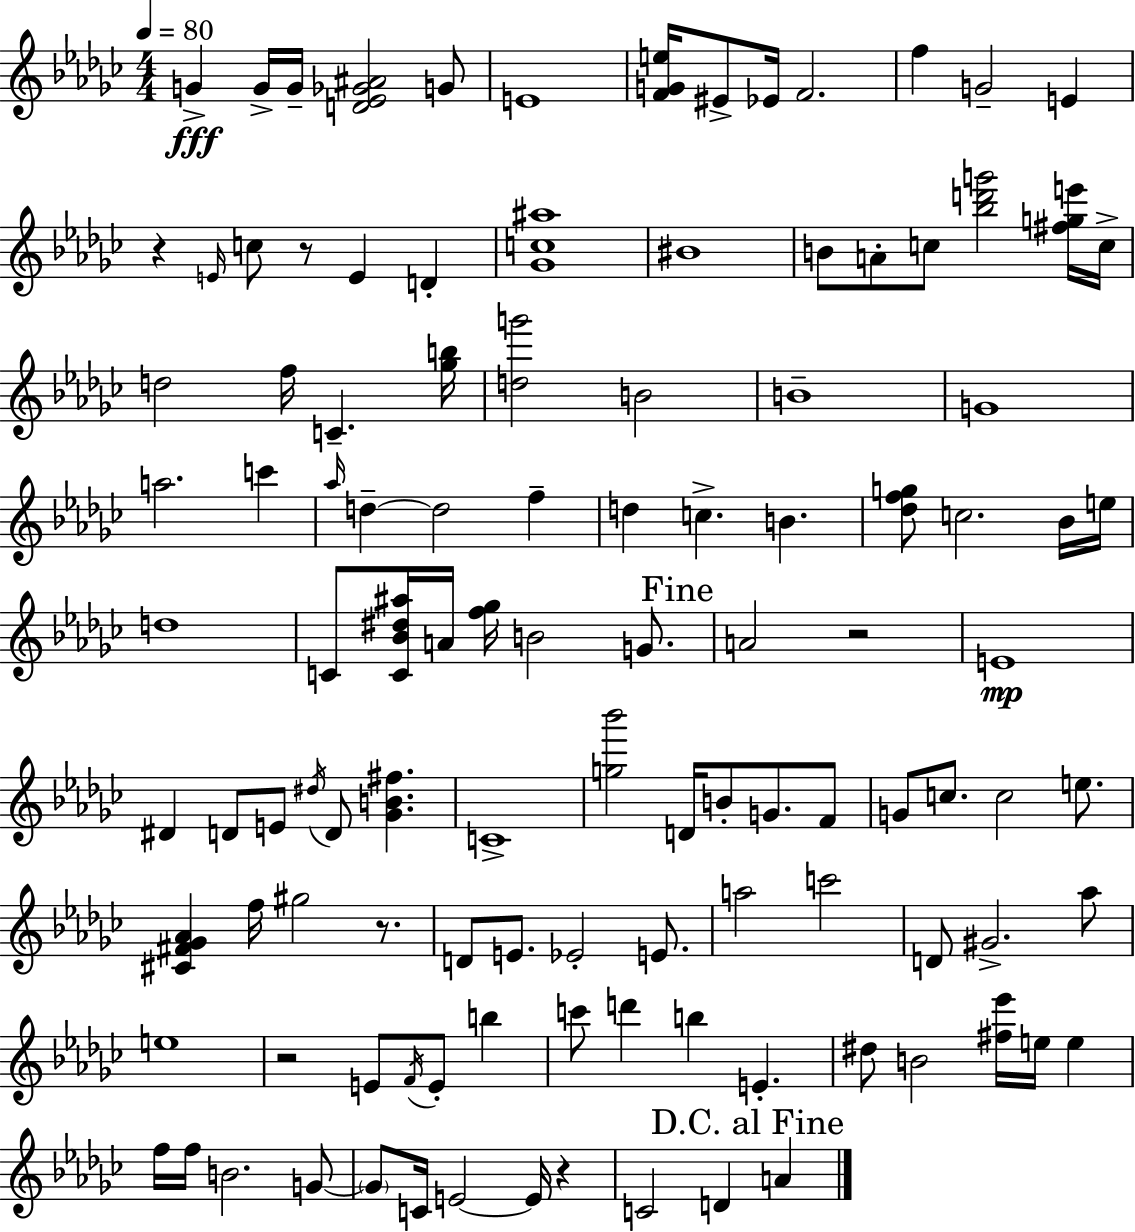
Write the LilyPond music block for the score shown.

{
  \clef treble
  \numericTimeSignature
  \time 4/4
  \key ees \minor
  \tempo 4 = 80
  g'4->\fff g'16-> g'16-- <d' ees' ges' ais'>2 g'8 | e'1 | <f' g' e''>16 eis'8-> ees'16 f'2. | f''4 g'2-- e'4 | \break r4 \grace { e'16 } c''8 r8 e'4 d'4-. | <ges' c'' ais''>1 | bis'1 | b'8 a'8-. c''8 <bes'' d''' g'''>2 <fis'' g'' e'''>16 c''16-> | \break d''2 f''16 c'4.-- <ges'' b''>16 | <d'' g'''>2 b'2 | b'1-- | g'1 | \break a''2. c'''4 | \grace { aes''16 } d''4--~ d''2 f''4-- | d''4 c''4.-> b'4. | <des'' f'' g''>8 c''2. bes'16 e''16 | \break d''1 | c'8 <c' bes' dis'' ais''>16 a'16 <f'' ges''>16 b'2 g'8. | \once \override Score.RehearsalMark.break-visibility = #begin-of-line-invisible \once \override Score.RehearsalMark.self-alignment-X = #RIGHT \mark "Fine" a'2 r2 | e'1\mp | \break dis'4 d'8 e'8 \acciaccatura { dis''16 } d'8 <ges' b' fis''>4. | c'1-> | <g'' bes'''>2 d'16 b'8-. g'8. f'8 | g'8 c''8. c''2 e''8. | \break <cis' fis' ges' aes'>4 f''16 gis''2 r8. | d'8 e'8. ees'2-. e'8. | a''2 c'''2 | d'8 gis'2.-> aes''8 | \break e''1 | r2 e'8 \acciaccatura { f'16 } e'8-. b''4 | c'''8 d'''4 b''4 e'4.-. | dis''8 b'2 <fis'' ees'''>16 e''16 e''4 | \break f''16 f''16 b'2. g'8~ | \parenthesize g'8 c'16 e'2~ e'16 r4 | c'2 d'4 a'4 | \once \override Score.RehearsalMark.break-visibility = #begin-of-line-invisible \once \override Score.RehearsalMark.self-alignment-X = #RIGHT \mark "D.C. al Fine" \bar "|."
}